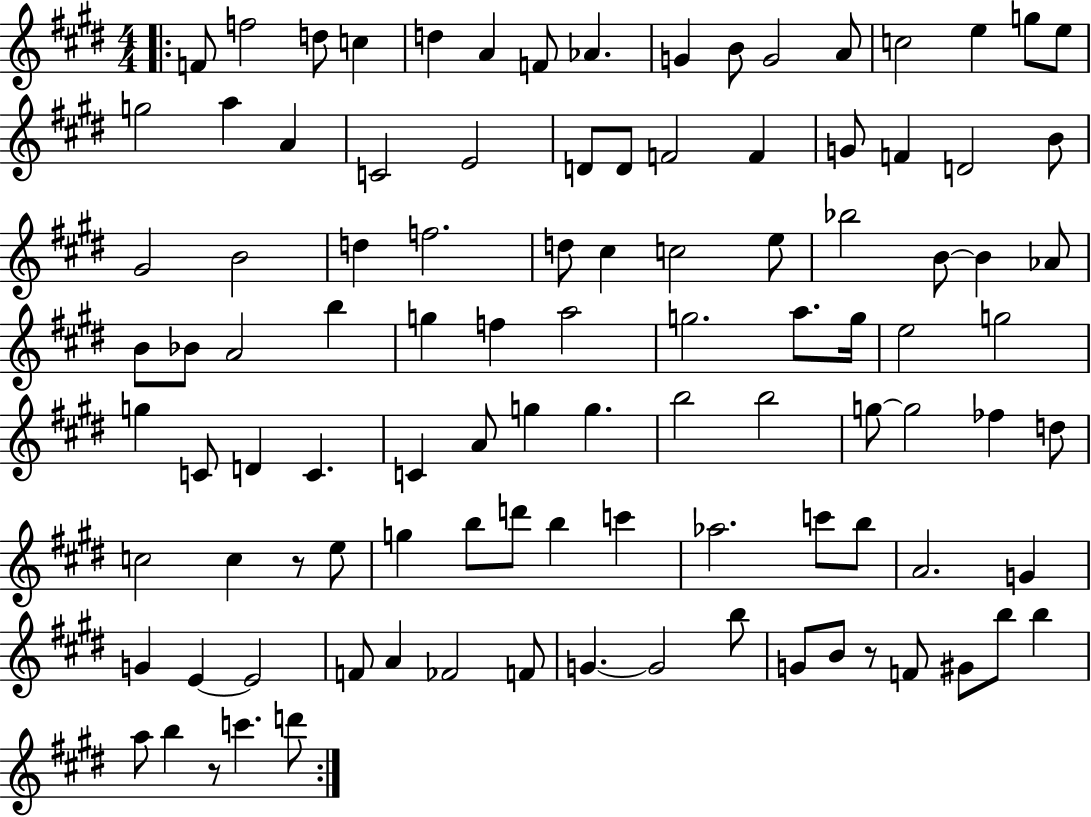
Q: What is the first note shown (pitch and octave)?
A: F4